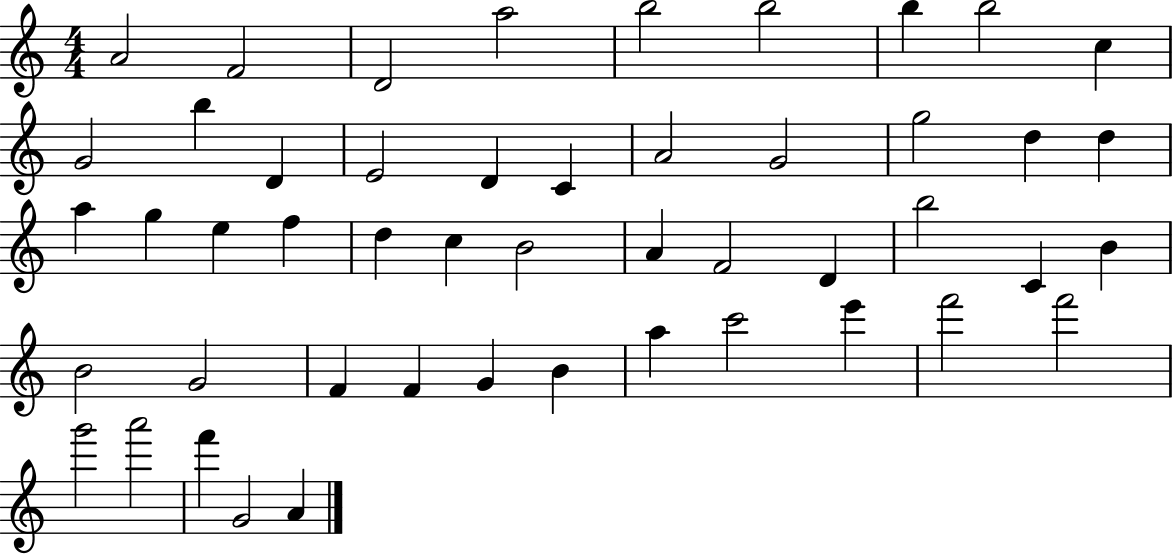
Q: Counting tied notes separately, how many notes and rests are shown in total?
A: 49